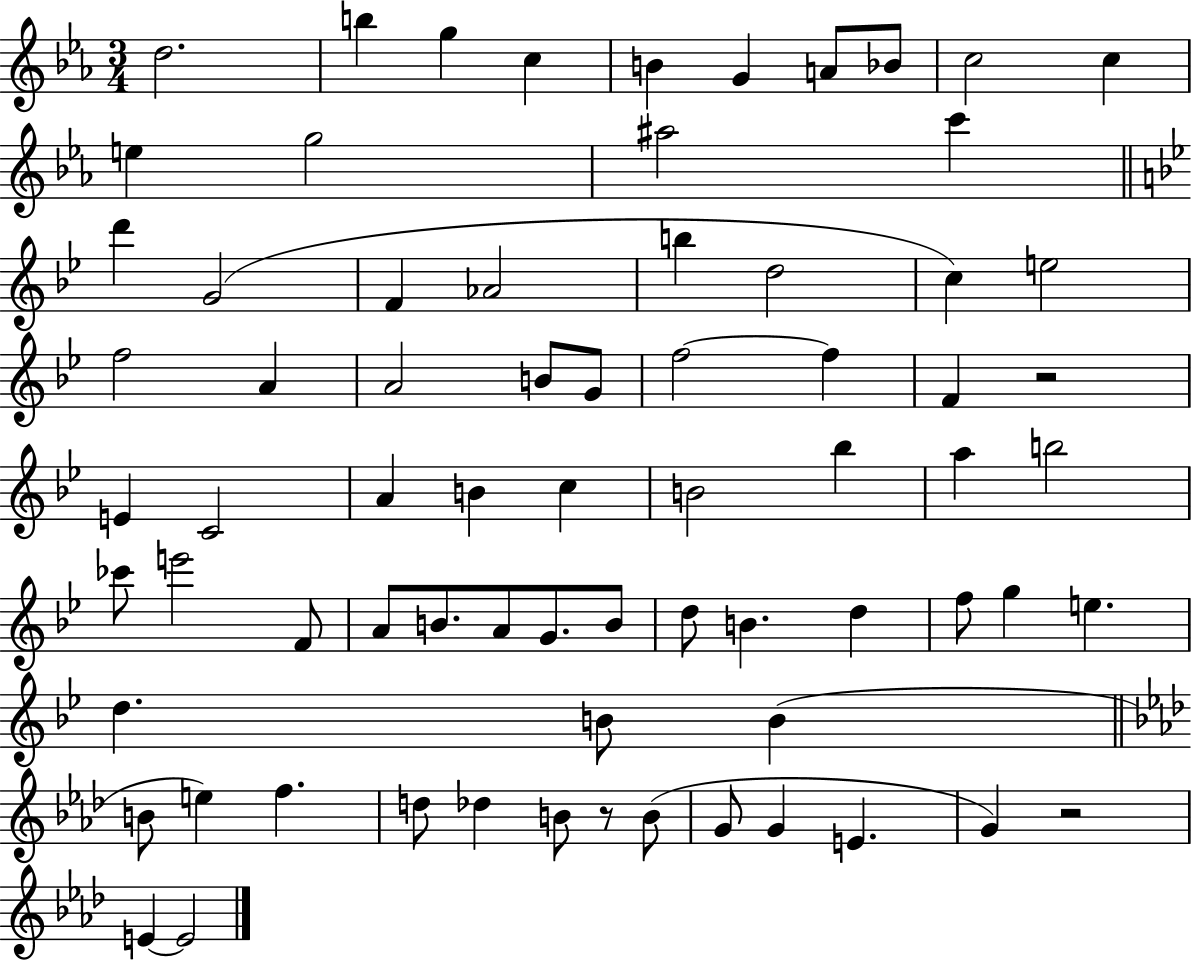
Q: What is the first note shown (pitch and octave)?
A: D5